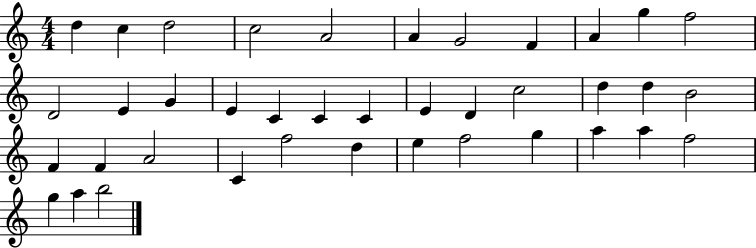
{
  \clef treble
  \numericTimeSignature
  \time 4/4
  \key c \major
  d''4 c''4 d''2 | c''2 a'2 | a'4 g'2 f'4 | a'4 g''4 f''2 | \break d'2 e'4 g'4 | e'4 c'4 c'4 c'4 | e'4 d'4 c''2 | d''4 d''4 b'2 | \break f'4 f'4 a'2 | c'4 f''2 d''4 | e''4 f''2 g''4 | a''4 a''4 f''2 | \break g''4 a''4 b''2 | \bar "|."
}